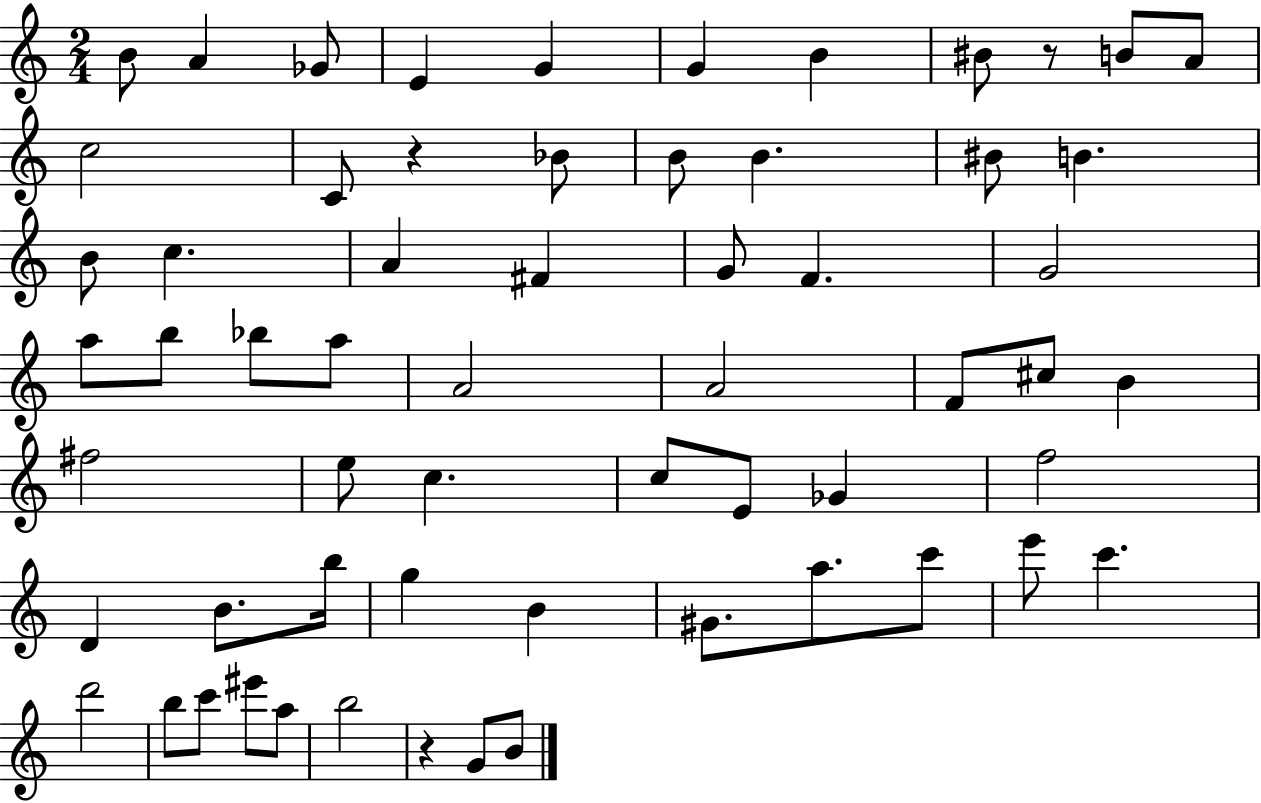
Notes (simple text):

B4/e A4/q Gb4/e E4/q G4/q G4/q B4/q B#4/e R/e B4/e A4/e C5/h C4/e R/q Bb4/e B4/e B4/q. B#4/e B4/q. B4/e C5/q. A4/q F#4/q G4/e F4/q. G4/h A5/e B5/e Bb5/e A5/e A4/h A4/h F4/e C#5/e B4/q F#5/h E5/e C5/q. C5/e E4/e Gb4/q F5/h D4/q B4/e. B5/s G5/q B4/q G#4/e. A5/e. C6/e E6/e C6/q. D6/h B5/e C6/e E#6/e A5/e B5/h R/q G4/e B4/e